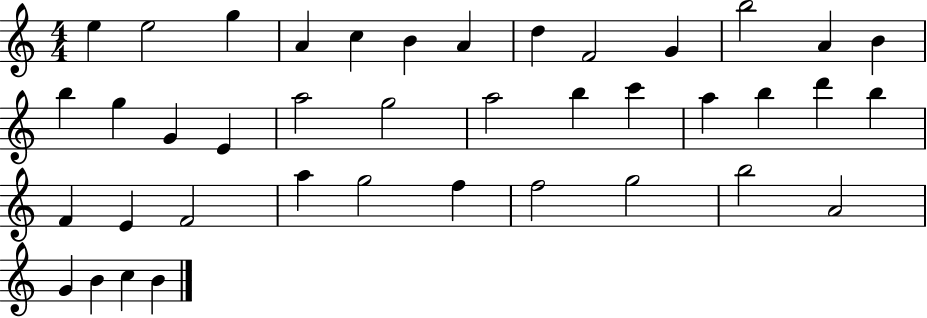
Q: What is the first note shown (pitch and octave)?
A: E5